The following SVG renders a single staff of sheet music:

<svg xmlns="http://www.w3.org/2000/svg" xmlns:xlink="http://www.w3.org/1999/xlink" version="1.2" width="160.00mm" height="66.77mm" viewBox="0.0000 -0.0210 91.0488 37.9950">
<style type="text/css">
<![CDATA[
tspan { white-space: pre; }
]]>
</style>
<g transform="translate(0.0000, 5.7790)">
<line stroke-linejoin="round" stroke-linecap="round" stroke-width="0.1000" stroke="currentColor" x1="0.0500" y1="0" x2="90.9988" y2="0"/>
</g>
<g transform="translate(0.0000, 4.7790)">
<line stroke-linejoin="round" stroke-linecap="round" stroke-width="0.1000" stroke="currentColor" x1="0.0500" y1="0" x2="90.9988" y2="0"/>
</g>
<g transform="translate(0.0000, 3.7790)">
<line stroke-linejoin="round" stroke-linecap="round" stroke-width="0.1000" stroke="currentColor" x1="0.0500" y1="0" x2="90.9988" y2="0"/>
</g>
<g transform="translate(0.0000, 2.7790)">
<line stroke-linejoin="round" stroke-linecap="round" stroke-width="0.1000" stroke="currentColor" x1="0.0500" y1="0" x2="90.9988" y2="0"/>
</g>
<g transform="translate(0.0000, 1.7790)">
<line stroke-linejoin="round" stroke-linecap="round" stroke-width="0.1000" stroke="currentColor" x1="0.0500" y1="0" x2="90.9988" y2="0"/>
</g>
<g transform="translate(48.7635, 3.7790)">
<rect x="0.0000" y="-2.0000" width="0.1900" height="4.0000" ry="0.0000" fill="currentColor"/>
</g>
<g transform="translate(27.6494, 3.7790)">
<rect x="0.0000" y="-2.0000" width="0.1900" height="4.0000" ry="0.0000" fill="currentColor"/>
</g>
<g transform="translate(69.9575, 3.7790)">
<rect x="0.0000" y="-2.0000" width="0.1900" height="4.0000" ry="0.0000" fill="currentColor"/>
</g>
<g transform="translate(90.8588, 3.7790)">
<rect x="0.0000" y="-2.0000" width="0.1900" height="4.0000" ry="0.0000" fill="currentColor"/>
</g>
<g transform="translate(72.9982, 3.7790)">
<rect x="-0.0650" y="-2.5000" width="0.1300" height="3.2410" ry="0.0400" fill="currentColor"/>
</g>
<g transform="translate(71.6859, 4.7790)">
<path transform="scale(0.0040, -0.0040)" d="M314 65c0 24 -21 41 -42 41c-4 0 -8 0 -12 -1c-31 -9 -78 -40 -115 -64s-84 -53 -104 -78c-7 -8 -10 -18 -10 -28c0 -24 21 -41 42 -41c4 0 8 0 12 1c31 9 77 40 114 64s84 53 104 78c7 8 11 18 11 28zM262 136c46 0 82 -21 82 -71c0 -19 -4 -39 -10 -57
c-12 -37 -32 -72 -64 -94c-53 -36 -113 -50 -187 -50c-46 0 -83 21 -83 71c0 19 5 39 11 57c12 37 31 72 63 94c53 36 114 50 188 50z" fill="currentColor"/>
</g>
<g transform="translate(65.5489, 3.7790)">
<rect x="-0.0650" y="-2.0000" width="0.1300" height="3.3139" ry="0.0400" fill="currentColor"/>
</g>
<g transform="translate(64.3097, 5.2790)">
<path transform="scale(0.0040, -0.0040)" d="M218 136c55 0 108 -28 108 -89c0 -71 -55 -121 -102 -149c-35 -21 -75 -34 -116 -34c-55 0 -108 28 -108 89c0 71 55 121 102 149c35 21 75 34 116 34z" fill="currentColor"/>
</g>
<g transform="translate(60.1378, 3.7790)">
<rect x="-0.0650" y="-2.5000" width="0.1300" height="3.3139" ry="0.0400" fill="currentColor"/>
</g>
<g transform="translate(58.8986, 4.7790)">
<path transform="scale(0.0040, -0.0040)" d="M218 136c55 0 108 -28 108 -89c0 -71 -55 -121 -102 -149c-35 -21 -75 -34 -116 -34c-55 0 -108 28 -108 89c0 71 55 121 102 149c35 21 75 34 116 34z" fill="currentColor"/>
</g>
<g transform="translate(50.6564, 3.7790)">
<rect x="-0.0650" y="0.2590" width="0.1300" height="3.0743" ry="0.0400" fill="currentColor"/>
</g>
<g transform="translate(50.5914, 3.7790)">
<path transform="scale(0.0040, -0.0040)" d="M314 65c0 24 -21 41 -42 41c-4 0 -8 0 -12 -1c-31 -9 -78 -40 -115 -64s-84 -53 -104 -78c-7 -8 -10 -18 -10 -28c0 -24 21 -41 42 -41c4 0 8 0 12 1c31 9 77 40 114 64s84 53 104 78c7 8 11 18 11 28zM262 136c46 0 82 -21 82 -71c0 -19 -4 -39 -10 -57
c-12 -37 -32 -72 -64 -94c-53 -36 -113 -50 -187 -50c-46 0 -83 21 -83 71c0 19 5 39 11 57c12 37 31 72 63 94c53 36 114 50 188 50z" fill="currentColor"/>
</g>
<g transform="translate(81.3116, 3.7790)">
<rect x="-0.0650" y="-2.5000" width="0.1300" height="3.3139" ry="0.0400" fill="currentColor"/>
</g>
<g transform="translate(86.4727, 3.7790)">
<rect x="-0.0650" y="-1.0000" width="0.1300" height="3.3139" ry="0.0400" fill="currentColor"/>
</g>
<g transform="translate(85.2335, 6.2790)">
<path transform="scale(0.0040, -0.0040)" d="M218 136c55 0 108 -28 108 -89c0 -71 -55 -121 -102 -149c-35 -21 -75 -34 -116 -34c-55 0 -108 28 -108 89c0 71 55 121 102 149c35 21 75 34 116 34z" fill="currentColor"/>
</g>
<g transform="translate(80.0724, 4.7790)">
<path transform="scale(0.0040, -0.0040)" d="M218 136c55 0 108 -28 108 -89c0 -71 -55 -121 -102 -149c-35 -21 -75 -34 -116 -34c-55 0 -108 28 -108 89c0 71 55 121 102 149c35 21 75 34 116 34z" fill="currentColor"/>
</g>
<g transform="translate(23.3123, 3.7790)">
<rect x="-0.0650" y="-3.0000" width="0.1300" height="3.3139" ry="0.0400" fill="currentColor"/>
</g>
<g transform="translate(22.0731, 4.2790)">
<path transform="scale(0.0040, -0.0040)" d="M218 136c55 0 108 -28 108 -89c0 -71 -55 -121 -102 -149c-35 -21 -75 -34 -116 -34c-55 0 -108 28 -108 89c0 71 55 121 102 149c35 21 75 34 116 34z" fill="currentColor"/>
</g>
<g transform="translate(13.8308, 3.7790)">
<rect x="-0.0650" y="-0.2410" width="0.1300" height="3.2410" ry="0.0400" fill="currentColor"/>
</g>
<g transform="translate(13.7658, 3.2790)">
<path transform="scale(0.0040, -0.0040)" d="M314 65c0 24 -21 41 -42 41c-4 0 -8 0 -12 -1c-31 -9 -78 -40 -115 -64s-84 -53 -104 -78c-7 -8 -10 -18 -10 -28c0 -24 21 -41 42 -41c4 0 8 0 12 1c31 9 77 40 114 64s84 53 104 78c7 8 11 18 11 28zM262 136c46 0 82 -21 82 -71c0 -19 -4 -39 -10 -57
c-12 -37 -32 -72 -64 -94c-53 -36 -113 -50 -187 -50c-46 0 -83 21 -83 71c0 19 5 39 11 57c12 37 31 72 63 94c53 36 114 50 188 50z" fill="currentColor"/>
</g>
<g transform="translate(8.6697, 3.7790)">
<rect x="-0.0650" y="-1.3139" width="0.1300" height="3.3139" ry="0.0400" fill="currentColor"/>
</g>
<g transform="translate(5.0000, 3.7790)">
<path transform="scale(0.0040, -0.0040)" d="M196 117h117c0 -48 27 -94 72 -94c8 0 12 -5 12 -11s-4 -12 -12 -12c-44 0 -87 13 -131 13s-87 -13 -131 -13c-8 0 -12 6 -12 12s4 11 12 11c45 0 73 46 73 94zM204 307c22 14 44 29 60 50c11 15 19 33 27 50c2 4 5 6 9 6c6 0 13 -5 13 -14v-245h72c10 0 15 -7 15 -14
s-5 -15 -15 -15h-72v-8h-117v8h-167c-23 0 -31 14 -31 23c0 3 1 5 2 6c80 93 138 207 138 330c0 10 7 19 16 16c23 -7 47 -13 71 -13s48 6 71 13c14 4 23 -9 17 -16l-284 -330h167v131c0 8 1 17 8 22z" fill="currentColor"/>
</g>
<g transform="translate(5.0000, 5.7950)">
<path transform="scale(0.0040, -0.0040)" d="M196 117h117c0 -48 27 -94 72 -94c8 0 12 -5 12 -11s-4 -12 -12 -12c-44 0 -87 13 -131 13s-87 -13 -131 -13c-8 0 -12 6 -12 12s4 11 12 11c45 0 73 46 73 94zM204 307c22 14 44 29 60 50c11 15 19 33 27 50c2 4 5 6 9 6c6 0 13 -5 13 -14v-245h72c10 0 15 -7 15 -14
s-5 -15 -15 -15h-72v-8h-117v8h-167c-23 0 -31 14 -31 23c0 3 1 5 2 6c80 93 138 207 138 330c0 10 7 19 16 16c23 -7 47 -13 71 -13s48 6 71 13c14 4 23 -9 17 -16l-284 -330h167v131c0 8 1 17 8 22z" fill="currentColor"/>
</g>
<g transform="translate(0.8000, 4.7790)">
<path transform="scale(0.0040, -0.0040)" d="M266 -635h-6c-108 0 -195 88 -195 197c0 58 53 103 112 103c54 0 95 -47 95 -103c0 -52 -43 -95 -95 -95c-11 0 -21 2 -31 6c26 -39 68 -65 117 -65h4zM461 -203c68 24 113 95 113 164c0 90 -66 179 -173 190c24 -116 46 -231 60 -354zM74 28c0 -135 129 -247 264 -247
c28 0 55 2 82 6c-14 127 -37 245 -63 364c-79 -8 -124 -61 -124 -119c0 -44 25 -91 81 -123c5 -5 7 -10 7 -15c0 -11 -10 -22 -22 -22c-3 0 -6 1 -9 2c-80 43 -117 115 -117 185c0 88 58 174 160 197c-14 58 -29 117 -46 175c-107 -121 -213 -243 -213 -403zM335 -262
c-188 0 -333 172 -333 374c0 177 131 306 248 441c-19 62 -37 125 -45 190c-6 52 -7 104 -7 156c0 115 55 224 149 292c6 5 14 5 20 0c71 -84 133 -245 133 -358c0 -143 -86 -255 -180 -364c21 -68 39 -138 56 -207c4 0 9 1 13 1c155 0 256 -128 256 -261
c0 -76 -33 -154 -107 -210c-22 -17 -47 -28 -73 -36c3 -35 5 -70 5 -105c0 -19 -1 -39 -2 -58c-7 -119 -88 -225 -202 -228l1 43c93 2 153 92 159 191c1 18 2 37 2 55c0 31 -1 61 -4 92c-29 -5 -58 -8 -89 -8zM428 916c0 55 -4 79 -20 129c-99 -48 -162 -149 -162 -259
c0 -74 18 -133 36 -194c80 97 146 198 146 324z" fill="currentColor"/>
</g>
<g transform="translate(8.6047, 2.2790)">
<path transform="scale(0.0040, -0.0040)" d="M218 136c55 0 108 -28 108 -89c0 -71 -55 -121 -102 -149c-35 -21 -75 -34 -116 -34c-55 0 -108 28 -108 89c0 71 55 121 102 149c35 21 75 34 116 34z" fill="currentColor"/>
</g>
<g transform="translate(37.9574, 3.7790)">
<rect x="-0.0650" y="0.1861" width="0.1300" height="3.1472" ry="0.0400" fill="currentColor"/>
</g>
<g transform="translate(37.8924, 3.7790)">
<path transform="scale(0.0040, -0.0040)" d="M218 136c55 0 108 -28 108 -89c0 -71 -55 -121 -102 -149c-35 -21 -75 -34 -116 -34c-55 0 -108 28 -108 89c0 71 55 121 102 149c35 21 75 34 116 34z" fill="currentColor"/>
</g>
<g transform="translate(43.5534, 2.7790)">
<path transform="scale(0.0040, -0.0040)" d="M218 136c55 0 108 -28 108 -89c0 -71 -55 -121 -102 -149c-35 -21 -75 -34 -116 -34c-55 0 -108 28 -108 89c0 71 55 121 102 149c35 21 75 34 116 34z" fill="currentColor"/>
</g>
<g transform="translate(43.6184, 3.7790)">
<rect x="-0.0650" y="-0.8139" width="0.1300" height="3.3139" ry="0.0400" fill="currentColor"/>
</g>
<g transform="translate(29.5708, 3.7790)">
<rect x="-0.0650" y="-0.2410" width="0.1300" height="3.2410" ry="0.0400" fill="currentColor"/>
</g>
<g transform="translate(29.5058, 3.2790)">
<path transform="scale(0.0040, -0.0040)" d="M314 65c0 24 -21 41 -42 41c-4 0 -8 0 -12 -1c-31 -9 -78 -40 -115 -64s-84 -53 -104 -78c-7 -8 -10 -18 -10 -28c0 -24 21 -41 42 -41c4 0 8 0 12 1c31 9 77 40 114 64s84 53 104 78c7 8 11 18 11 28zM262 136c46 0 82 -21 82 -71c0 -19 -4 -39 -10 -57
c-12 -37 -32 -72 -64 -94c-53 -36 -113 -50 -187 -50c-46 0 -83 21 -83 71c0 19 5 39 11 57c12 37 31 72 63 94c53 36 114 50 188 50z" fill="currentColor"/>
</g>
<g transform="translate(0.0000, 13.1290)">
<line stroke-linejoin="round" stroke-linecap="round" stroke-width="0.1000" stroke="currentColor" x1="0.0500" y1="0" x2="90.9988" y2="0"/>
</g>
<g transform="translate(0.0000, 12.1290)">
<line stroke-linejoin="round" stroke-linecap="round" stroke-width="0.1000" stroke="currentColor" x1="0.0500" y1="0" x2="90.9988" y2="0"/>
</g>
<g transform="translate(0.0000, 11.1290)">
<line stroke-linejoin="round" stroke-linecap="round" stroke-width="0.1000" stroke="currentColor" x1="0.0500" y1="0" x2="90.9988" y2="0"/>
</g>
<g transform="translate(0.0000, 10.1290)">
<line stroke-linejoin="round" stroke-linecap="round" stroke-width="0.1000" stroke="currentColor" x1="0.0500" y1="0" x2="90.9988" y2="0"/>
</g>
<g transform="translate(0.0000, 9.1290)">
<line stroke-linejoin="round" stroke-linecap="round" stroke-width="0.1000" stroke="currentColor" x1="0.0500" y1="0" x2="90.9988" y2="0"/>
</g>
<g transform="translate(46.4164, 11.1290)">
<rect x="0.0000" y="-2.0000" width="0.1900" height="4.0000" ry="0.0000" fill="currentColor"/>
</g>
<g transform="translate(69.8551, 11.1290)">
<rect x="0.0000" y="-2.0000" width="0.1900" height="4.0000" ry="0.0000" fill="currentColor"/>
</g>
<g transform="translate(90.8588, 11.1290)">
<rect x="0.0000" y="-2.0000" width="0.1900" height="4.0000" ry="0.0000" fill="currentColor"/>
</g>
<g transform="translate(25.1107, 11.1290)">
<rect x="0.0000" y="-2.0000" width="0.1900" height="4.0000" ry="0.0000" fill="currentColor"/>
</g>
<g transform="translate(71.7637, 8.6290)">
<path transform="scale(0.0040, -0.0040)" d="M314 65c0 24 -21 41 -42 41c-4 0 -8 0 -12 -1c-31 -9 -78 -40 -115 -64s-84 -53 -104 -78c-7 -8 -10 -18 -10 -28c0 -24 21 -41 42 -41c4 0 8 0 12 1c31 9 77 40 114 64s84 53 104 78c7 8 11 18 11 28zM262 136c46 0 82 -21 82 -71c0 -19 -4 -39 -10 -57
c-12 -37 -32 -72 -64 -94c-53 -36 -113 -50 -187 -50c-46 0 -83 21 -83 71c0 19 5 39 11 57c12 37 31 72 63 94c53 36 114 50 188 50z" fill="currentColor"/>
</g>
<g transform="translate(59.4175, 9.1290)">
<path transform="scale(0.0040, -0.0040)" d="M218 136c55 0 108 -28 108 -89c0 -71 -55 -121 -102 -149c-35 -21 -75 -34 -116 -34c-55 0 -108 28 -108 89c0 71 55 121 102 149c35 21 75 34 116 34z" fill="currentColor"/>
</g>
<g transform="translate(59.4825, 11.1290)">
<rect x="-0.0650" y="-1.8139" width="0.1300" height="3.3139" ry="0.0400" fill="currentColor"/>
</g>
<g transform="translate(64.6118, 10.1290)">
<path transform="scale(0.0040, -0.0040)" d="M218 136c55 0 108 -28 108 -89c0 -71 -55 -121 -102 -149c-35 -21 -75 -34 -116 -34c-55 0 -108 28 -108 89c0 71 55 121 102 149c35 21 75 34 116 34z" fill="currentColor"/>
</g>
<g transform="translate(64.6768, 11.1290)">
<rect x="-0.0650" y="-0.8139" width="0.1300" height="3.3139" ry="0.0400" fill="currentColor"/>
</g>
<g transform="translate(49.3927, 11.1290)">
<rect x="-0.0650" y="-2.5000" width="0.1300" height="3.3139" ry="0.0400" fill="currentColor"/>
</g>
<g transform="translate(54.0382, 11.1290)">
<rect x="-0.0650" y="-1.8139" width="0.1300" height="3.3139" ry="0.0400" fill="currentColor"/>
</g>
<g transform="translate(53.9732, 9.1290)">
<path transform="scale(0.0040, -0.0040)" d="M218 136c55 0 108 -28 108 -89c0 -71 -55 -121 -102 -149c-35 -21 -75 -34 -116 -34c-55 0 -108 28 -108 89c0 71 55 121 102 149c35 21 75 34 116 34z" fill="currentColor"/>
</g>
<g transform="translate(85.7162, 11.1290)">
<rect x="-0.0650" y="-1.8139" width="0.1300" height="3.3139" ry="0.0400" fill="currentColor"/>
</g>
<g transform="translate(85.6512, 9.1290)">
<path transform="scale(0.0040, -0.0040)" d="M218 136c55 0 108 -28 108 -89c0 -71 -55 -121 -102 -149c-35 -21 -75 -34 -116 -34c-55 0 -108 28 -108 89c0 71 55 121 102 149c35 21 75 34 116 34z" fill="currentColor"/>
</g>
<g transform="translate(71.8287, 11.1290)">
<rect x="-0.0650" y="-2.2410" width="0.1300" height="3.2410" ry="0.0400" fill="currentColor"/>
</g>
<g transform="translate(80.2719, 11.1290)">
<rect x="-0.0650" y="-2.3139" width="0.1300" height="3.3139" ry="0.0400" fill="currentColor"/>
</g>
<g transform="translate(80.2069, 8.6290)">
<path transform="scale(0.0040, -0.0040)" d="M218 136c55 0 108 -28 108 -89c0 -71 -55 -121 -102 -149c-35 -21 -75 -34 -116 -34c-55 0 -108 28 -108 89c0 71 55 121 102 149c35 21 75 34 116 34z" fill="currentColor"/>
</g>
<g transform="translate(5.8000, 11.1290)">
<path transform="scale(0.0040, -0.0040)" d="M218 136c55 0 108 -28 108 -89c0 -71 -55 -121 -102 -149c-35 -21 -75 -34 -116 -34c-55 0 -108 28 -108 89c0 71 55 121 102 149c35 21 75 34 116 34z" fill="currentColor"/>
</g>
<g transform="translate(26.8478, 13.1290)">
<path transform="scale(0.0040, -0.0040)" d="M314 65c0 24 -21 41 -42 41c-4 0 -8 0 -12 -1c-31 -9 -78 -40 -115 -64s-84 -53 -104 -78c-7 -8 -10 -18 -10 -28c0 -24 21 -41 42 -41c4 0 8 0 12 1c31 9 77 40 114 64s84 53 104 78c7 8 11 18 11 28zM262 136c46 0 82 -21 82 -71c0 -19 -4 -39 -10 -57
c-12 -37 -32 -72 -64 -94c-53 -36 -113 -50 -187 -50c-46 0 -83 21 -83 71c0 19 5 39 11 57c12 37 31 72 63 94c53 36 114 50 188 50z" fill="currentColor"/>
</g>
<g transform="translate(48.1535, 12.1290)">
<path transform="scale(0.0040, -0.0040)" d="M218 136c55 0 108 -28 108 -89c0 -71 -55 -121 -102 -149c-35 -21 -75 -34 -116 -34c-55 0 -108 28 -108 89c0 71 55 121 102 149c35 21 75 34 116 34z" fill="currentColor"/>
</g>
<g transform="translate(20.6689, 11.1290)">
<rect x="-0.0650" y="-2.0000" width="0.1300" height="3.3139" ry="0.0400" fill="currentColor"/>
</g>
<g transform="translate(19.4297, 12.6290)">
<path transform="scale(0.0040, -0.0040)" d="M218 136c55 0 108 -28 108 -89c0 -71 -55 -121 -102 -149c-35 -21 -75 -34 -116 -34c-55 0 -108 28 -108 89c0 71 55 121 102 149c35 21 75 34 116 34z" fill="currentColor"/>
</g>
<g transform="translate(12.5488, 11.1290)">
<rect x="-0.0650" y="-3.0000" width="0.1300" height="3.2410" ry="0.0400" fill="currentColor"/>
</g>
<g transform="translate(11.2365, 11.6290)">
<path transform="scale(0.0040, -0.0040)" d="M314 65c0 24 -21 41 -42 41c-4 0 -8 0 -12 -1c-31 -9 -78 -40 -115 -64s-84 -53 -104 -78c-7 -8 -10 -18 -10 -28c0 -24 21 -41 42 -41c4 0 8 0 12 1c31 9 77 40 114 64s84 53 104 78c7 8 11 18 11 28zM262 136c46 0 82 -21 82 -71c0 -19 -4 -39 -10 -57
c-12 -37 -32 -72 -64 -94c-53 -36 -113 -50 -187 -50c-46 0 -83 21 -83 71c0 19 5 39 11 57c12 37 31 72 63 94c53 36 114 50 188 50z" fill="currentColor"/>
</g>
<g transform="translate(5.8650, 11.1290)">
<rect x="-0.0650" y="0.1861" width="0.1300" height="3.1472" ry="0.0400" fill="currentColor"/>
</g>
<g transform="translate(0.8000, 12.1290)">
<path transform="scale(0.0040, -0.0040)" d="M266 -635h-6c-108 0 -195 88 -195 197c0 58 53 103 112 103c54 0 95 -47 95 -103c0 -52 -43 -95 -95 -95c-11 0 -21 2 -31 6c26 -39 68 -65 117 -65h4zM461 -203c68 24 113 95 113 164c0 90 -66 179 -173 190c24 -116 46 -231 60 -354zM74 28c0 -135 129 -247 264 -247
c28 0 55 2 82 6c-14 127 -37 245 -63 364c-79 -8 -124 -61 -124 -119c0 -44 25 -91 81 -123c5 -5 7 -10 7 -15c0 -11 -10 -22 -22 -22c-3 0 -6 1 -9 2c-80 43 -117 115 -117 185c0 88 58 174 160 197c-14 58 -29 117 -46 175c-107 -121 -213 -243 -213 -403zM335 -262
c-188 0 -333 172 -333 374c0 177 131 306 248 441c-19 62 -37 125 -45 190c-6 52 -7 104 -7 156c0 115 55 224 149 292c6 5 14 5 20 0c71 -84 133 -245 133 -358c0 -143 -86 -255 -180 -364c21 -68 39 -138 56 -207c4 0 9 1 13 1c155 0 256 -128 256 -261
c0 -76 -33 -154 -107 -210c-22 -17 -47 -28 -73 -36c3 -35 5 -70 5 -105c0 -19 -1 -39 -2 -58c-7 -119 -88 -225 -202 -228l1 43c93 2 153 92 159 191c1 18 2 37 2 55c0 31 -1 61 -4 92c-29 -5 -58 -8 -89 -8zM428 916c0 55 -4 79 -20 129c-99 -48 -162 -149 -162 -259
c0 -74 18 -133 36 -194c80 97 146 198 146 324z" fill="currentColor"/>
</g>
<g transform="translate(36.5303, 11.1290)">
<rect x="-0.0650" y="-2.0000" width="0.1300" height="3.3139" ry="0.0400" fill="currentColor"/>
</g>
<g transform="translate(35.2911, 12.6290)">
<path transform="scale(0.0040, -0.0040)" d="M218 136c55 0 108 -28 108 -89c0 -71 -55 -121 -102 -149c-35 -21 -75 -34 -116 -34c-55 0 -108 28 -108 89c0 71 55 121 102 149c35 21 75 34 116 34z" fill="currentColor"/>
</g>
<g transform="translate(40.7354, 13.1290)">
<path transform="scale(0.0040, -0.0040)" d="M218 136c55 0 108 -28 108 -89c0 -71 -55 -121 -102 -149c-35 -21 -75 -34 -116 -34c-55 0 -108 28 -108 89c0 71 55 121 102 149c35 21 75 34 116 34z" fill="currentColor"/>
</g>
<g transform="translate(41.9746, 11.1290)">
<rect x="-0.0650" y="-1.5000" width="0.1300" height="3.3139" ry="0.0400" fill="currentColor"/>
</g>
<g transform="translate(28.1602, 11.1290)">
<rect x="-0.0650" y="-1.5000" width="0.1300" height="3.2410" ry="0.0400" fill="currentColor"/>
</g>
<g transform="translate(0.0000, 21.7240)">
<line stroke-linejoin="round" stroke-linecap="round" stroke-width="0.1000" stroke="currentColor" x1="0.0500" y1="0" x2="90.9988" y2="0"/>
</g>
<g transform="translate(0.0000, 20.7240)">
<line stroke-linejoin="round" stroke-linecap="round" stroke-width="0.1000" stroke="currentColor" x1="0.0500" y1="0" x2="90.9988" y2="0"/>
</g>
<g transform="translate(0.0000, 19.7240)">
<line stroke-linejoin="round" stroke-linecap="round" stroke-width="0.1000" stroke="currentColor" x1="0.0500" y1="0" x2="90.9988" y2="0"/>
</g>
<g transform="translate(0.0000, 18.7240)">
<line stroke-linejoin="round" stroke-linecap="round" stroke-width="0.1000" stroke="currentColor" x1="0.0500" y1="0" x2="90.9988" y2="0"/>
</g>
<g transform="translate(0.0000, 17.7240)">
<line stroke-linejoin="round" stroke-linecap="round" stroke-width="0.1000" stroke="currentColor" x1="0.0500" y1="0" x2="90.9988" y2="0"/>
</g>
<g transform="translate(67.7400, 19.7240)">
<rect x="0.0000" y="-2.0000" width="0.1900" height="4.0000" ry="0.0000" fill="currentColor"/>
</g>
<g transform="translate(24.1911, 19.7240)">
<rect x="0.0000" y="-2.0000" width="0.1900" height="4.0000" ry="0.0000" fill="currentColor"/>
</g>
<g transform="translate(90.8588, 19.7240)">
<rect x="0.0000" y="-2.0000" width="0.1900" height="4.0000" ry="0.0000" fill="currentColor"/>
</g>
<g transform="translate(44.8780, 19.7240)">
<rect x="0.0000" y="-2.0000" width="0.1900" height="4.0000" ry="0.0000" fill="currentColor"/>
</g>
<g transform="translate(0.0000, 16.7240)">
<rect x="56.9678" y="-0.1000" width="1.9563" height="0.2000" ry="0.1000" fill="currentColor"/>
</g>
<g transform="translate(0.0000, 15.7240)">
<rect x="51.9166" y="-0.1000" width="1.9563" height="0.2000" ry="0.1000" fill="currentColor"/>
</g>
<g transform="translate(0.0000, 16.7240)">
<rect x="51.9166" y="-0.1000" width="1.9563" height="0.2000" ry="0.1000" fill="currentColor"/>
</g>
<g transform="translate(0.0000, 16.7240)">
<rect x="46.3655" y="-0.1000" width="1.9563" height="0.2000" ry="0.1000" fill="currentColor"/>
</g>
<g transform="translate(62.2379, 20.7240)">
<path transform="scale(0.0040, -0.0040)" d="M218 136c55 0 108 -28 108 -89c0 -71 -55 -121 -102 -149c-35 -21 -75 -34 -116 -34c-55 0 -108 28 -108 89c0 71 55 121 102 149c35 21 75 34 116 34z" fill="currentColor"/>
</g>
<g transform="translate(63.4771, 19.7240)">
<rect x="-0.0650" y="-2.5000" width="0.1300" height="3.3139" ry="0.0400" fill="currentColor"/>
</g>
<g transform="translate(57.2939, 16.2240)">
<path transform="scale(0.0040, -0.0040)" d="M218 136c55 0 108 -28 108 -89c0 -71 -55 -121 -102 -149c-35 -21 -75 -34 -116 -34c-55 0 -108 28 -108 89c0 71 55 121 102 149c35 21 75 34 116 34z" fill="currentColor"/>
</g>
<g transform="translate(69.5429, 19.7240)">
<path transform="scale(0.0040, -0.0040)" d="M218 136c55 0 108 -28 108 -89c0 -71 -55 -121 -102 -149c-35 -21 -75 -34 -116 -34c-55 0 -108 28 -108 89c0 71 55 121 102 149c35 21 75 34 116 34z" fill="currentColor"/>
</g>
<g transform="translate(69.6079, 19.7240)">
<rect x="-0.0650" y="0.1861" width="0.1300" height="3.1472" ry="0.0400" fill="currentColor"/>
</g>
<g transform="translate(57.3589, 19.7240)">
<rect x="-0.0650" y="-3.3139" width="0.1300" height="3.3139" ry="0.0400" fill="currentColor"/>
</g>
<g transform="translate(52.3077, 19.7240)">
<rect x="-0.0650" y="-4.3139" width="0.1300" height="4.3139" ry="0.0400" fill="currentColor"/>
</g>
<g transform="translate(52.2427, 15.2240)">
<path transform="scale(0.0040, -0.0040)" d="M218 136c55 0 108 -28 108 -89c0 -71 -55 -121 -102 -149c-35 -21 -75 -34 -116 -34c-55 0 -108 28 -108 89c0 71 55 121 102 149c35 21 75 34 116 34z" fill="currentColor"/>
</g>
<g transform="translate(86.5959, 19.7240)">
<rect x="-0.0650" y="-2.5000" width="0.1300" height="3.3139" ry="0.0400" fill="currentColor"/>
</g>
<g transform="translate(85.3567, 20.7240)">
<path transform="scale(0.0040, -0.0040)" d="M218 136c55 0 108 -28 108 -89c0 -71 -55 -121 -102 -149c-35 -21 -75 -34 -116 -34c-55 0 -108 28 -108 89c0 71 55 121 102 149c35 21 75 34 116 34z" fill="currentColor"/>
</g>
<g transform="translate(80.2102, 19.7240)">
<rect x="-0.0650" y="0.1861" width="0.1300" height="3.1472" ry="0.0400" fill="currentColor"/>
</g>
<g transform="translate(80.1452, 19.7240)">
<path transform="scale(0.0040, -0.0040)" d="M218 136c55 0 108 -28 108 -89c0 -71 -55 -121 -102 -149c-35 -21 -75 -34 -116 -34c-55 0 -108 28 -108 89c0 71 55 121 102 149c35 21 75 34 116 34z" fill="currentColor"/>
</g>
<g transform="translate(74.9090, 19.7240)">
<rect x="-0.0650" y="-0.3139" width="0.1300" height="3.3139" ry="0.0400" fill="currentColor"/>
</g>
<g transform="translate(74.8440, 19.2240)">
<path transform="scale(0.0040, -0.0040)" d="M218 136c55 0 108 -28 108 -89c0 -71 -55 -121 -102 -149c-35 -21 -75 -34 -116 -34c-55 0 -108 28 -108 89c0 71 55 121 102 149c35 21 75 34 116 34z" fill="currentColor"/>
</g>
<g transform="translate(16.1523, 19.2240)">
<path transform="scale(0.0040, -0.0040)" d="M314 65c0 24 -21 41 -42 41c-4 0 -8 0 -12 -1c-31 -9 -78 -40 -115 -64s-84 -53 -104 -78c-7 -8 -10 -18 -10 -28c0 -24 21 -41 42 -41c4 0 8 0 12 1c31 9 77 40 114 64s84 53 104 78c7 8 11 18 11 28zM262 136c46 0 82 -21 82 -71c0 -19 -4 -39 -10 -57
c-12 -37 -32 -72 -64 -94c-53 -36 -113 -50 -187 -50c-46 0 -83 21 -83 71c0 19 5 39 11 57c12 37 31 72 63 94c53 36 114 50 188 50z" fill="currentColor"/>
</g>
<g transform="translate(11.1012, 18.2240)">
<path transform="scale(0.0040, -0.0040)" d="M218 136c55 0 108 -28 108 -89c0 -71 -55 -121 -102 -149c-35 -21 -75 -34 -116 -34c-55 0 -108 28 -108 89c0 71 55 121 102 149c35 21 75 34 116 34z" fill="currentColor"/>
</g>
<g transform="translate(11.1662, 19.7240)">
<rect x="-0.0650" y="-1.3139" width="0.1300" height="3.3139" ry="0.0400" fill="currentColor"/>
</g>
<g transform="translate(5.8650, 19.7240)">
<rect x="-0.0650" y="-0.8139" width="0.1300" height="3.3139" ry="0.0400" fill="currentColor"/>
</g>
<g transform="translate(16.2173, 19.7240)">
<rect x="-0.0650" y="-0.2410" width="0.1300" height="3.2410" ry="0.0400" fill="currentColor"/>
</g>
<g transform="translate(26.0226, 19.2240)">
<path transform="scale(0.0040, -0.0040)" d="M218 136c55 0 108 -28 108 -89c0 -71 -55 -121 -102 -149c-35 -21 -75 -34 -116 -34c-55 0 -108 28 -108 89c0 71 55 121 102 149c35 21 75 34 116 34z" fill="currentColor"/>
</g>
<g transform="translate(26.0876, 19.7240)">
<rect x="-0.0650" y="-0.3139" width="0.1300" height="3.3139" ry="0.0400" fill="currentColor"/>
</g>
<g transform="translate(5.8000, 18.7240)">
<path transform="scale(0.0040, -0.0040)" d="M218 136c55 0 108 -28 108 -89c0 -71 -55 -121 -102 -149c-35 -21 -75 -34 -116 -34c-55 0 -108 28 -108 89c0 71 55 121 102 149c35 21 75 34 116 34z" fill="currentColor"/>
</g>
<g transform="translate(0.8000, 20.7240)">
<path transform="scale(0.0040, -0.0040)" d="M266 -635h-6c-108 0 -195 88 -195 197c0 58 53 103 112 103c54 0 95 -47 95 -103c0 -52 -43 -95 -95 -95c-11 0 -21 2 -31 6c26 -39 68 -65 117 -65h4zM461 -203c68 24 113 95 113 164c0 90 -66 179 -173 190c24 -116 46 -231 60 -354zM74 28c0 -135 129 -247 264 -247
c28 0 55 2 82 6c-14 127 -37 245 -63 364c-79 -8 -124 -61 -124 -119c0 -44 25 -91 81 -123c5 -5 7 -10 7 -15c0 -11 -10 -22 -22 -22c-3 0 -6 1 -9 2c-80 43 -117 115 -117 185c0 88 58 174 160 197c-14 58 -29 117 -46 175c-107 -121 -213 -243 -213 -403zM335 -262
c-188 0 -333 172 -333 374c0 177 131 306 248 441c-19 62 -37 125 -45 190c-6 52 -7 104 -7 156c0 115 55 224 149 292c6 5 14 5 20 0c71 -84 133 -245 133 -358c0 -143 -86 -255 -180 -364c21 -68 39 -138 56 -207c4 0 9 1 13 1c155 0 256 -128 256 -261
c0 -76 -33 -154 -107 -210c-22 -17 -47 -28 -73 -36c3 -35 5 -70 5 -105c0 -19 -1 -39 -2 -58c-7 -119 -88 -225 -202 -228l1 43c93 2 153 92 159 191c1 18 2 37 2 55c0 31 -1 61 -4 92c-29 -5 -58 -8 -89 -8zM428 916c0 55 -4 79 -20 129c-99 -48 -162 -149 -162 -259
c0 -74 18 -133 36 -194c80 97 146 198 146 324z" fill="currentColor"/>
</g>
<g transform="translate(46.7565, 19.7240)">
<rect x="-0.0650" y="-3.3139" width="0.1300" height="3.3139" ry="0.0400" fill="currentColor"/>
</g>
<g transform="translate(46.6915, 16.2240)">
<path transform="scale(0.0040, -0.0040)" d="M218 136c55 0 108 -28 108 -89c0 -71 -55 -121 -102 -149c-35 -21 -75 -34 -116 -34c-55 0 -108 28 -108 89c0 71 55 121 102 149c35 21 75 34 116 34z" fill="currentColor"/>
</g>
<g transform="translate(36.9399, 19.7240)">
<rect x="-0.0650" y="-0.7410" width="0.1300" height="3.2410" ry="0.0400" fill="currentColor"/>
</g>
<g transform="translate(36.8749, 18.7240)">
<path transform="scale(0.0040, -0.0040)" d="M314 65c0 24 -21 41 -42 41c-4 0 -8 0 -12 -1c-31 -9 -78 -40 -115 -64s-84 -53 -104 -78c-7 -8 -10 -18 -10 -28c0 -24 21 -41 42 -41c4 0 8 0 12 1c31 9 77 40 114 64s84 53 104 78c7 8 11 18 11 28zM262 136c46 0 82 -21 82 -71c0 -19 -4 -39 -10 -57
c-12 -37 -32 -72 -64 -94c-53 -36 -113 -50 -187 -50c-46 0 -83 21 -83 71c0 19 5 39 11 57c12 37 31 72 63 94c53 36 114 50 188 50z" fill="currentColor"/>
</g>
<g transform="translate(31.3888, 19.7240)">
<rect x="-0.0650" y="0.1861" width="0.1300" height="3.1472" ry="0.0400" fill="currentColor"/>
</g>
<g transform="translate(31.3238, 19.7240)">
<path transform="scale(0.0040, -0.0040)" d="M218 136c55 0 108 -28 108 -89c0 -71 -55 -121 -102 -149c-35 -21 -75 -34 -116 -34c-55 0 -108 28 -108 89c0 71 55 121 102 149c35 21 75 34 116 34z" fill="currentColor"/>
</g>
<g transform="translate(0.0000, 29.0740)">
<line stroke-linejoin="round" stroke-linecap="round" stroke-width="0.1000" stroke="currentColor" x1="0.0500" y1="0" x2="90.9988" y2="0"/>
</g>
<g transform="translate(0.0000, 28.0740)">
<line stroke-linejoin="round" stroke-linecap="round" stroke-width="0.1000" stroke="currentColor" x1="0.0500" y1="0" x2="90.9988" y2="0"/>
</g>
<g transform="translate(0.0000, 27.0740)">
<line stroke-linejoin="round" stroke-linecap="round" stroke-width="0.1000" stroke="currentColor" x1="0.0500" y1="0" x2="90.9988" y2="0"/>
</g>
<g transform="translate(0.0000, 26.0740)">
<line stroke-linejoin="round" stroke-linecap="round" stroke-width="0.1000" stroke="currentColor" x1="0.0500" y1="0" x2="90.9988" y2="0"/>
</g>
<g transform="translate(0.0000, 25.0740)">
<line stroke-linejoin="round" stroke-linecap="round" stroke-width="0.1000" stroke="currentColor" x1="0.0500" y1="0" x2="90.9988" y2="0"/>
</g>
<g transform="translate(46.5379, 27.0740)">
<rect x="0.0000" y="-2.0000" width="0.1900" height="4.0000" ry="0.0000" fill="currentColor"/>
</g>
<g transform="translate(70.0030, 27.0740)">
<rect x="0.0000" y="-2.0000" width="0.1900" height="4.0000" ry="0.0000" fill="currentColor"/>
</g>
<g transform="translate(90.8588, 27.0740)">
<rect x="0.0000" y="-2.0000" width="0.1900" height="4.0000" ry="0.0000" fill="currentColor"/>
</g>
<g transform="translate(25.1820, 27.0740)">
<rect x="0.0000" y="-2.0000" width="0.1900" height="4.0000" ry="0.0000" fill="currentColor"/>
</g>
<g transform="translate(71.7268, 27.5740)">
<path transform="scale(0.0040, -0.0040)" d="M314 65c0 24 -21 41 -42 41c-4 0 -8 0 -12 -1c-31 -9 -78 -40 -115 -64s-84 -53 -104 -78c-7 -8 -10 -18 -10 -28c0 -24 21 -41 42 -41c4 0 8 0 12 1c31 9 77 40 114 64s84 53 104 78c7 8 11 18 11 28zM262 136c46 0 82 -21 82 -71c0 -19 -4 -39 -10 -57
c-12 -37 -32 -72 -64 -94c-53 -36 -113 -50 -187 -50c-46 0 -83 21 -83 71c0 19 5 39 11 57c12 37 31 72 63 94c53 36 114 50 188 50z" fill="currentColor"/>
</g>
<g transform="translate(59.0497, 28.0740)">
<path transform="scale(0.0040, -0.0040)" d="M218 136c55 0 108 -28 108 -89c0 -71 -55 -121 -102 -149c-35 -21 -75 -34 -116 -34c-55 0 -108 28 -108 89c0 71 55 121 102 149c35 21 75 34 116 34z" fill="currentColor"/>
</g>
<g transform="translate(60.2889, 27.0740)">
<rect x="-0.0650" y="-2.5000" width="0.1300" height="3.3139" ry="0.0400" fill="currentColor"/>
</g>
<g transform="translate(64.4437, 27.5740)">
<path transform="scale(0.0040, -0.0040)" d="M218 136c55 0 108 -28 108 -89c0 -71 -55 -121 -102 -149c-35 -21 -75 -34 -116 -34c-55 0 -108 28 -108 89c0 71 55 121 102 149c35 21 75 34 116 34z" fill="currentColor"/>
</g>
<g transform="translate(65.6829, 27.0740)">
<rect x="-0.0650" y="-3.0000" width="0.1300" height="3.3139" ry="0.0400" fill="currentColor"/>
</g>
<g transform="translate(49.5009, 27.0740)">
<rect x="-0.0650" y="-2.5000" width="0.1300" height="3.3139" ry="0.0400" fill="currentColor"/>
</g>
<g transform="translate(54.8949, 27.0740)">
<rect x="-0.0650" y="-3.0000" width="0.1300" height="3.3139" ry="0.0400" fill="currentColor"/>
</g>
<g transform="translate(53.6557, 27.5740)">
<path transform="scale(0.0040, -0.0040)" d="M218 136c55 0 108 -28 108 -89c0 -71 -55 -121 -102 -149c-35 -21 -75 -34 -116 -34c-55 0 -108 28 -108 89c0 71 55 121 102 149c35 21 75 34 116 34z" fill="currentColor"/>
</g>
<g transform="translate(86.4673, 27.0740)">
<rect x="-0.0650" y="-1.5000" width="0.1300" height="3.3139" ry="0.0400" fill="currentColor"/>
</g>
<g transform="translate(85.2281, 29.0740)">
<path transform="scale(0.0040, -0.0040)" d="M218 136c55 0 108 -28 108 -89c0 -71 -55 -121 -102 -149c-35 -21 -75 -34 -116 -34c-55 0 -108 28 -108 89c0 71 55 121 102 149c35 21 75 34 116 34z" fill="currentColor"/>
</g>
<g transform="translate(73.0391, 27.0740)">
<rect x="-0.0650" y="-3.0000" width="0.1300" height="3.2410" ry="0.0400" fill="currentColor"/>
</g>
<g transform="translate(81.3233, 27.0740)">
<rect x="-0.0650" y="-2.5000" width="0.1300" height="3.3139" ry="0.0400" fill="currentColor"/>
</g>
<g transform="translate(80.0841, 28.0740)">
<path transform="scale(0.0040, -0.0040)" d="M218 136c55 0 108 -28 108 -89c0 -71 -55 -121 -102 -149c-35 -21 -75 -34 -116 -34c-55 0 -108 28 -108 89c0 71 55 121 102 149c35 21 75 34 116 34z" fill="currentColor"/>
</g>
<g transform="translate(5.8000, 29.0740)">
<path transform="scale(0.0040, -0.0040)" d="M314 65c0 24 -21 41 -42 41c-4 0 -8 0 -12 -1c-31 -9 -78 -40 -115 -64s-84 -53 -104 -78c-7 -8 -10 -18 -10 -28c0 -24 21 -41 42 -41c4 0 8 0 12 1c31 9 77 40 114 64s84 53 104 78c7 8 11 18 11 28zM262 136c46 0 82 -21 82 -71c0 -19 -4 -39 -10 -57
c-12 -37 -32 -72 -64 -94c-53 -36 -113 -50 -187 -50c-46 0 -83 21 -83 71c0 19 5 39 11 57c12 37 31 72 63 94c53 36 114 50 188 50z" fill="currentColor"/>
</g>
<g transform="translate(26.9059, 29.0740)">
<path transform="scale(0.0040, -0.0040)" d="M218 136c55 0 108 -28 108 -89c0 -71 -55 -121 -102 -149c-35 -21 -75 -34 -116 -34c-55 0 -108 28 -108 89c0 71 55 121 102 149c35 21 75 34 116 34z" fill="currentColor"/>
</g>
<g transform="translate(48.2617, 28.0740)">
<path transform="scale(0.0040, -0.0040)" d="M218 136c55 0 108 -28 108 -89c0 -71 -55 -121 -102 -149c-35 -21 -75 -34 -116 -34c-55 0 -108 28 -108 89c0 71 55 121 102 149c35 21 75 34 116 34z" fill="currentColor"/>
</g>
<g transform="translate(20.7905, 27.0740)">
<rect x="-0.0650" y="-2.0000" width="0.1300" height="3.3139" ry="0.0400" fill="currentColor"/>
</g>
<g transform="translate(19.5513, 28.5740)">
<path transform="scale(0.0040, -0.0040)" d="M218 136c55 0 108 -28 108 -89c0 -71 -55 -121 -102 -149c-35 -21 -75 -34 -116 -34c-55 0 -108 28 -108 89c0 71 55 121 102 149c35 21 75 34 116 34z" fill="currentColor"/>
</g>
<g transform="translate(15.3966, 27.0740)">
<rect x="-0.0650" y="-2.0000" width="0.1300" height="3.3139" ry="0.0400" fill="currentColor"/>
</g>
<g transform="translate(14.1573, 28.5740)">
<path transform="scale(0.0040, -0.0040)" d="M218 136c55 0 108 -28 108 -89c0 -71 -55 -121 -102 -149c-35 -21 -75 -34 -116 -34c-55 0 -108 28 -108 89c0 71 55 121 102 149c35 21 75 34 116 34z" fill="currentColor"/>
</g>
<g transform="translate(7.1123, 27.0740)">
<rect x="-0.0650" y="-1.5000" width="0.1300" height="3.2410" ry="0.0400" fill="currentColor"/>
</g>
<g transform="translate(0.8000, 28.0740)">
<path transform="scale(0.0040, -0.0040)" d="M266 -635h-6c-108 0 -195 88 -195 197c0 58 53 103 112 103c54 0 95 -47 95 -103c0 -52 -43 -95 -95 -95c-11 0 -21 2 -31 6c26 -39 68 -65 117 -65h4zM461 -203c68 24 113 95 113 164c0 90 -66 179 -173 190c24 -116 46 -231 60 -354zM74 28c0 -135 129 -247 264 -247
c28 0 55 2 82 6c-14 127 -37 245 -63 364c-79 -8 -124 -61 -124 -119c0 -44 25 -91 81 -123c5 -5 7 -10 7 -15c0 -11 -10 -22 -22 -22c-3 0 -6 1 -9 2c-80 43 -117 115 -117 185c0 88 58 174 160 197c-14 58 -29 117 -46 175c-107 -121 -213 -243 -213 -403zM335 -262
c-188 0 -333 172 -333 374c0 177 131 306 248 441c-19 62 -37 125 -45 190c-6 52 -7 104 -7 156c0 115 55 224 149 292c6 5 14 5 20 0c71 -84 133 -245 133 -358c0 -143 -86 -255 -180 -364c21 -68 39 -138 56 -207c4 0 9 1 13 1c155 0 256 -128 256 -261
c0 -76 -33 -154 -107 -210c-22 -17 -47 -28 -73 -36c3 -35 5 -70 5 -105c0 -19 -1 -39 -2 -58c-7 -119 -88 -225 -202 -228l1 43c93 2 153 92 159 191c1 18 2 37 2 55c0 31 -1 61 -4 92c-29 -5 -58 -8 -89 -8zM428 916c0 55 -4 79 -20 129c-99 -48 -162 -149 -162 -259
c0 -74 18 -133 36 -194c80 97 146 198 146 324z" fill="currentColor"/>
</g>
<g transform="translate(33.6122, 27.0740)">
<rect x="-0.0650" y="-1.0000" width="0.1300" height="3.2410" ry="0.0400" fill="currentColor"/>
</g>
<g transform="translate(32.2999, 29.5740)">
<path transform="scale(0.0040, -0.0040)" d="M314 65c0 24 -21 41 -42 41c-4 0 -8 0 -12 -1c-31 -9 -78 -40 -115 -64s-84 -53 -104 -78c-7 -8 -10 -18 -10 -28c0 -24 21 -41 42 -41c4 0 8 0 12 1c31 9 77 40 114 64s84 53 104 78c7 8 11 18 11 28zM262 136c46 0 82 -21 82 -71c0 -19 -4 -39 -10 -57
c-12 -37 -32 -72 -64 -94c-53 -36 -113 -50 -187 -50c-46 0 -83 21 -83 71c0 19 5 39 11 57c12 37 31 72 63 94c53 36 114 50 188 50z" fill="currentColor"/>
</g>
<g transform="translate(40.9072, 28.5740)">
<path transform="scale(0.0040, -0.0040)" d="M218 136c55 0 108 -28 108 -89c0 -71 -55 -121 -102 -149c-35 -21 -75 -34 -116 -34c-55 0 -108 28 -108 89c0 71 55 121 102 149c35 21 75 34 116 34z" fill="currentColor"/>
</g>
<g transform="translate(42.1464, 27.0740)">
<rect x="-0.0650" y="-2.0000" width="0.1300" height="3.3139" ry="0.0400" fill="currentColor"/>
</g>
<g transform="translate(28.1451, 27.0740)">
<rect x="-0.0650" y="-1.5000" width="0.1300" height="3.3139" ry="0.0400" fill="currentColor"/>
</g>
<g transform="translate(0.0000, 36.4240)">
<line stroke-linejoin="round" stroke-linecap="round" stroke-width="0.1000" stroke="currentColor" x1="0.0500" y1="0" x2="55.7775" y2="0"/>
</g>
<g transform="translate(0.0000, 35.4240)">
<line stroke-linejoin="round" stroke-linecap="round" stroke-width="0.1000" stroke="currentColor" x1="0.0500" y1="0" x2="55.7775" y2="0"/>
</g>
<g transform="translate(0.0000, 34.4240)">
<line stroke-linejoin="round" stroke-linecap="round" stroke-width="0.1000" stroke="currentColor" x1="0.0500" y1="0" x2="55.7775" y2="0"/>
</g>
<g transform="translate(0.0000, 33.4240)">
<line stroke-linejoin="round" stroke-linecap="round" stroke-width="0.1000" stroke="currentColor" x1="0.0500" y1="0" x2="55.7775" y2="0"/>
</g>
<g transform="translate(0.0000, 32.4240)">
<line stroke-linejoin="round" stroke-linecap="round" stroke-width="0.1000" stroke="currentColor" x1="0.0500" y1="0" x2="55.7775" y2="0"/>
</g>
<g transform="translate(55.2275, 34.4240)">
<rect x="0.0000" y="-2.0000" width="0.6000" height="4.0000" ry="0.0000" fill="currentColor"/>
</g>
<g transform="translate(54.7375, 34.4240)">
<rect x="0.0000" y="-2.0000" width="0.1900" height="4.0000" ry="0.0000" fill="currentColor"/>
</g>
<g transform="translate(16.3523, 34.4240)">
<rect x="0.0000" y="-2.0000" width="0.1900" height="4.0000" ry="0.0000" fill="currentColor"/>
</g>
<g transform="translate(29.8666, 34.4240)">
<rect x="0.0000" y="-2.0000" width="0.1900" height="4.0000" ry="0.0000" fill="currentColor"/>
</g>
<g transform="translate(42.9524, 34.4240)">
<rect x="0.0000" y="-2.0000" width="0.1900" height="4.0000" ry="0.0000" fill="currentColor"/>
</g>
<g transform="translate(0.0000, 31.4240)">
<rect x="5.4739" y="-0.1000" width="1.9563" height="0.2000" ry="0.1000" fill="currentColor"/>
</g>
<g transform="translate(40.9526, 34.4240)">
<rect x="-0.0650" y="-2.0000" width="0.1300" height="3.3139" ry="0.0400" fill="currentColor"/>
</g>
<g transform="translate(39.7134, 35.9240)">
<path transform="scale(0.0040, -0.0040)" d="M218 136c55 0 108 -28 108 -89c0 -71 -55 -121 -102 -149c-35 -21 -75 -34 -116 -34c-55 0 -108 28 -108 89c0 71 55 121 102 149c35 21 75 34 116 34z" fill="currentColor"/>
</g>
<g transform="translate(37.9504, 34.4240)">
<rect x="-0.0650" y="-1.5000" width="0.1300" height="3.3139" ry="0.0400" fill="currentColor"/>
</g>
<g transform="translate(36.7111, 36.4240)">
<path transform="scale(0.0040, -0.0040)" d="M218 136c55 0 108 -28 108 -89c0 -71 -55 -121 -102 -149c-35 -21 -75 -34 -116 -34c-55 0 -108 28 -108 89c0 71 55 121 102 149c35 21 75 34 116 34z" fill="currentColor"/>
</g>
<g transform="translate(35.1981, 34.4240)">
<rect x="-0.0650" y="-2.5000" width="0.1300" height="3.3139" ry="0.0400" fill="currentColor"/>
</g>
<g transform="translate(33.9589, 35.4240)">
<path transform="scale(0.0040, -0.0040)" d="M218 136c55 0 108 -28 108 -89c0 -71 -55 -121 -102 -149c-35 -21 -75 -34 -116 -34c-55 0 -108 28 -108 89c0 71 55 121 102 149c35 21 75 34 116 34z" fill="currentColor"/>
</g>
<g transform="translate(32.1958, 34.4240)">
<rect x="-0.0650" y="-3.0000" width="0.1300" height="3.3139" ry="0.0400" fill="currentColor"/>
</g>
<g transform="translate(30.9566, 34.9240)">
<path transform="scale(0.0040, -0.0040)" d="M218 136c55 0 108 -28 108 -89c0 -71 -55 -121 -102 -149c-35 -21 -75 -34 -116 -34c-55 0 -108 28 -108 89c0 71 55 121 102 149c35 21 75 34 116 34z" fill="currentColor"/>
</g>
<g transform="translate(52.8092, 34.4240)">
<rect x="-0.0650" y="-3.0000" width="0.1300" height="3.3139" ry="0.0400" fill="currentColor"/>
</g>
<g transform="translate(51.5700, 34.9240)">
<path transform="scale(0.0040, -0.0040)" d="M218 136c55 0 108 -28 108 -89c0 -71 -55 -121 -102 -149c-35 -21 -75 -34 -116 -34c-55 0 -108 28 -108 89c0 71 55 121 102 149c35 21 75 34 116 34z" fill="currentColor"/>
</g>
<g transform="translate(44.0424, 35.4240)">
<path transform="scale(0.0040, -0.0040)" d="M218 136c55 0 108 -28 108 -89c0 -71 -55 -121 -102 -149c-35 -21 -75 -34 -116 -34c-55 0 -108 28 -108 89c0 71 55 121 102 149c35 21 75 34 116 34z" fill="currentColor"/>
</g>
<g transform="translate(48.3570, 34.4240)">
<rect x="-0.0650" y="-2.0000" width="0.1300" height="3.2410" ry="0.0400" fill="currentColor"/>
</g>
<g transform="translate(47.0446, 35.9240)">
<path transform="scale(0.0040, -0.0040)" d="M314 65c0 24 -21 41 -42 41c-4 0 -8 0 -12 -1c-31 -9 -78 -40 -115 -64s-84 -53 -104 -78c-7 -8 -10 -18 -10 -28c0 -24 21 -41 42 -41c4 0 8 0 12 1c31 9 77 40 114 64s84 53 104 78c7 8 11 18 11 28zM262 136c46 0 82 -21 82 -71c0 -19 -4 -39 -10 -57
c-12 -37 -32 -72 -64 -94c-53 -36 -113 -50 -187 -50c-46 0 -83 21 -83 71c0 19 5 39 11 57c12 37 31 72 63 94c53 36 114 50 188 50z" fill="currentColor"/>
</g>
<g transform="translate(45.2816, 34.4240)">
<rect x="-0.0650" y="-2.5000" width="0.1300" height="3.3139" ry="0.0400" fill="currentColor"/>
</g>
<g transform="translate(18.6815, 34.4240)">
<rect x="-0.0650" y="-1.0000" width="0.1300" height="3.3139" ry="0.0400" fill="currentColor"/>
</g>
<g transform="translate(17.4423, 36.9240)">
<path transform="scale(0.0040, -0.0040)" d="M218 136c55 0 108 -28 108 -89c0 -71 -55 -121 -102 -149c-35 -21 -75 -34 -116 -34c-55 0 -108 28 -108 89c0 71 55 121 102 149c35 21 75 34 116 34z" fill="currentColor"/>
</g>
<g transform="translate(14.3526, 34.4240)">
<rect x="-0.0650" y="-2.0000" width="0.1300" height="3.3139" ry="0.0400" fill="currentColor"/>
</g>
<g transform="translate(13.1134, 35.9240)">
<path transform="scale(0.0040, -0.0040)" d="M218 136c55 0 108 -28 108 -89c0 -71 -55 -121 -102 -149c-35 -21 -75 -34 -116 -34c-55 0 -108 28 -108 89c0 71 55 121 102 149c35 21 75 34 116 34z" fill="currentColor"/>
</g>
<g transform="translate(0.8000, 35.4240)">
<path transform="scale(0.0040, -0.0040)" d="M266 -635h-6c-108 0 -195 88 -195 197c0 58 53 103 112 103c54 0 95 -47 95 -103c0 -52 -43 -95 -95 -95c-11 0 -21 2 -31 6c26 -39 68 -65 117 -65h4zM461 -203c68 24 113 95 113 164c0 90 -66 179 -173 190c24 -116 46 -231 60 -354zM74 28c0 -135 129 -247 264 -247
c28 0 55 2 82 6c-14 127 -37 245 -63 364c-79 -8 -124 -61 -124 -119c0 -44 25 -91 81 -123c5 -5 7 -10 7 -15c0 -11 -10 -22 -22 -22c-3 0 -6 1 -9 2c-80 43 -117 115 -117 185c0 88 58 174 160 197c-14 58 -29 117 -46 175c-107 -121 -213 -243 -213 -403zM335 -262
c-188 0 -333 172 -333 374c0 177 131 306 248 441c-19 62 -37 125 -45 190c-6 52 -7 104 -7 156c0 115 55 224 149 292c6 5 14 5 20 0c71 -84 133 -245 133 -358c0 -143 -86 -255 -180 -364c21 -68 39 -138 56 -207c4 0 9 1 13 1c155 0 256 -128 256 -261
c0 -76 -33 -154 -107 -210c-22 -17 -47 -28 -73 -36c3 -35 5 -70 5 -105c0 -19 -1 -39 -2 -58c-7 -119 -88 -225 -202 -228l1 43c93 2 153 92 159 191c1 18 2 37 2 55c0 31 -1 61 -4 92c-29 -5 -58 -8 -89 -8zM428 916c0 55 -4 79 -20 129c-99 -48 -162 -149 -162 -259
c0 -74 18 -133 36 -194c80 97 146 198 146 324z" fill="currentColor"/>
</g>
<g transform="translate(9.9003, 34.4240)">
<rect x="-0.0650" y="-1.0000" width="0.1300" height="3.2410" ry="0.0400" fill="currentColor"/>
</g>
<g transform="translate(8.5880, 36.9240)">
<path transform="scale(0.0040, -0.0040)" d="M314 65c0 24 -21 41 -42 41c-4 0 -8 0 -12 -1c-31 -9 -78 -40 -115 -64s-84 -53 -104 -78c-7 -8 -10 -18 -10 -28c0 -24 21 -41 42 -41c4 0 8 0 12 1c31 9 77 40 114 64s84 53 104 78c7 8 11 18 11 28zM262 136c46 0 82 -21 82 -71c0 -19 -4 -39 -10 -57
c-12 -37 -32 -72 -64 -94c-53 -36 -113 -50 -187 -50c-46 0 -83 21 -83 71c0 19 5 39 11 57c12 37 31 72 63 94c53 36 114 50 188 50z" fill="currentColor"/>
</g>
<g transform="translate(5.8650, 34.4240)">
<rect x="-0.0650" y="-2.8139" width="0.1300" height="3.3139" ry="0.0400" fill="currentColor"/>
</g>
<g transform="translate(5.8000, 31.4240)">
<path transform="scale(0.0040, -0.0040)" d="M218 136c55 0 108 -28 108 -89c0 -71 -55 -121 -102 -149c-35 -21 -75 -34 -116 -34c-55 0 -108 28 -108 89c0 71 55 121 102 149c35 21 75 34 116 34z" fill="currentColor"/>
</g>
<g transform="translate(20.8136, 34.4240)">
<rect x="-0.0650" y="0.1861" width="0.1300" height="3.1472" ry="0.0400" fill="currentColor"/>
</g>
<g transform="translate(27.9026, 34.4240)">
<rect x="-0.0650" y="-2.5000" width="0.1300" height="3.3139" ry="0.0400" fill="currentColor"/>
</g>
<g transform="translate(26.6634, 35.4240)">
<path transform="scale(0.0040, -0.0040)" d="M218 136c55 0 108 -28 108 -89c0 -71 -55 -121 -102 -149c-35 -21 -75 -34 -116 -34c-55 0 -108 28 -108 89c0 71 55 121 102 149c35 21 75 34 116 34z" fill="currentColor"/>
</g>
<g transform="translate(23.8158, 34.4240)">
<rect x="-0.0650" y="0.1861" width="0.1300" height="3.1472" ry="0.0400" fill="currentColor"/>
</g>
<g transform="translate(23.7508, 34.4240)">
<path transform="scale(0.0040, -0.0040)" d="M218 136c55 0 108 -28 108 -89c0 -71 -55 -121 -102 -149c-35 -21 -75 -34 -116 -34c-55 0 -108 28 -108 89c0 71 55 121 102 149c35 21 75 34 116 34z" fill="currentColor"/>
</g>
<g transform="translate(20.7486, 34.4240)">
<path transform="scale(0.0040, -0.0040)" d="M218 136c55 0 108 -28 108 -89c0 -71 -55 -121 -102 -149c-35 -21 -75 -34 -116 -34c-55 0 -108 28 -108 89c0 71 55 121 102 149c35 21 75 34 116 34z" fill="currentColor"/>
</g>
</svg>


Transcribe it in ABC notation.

X:1
T:
M:4/4
L:1/8
K:C
e2 c4 A2 | c4 B2 d2 | B4 G2 F2 | G4 G2 D2 |
B2 A4 F2 | E4 F2 E2 | G2 f2 f2 d2 | g4 g2 f2 |
d2 e2 c4 | c2 B2 d4 | b2 d'2 b2 G2 | B2 c2 B2 G2 |
E4 F2 F2 | E2 D4 F2 | G2 A2 G2 A2 | A4 G2 E2 |
a2 D4 F2 | D2 B2 B2 G2 | A2 G2 E2 F2 | G2 F4 A2 |]